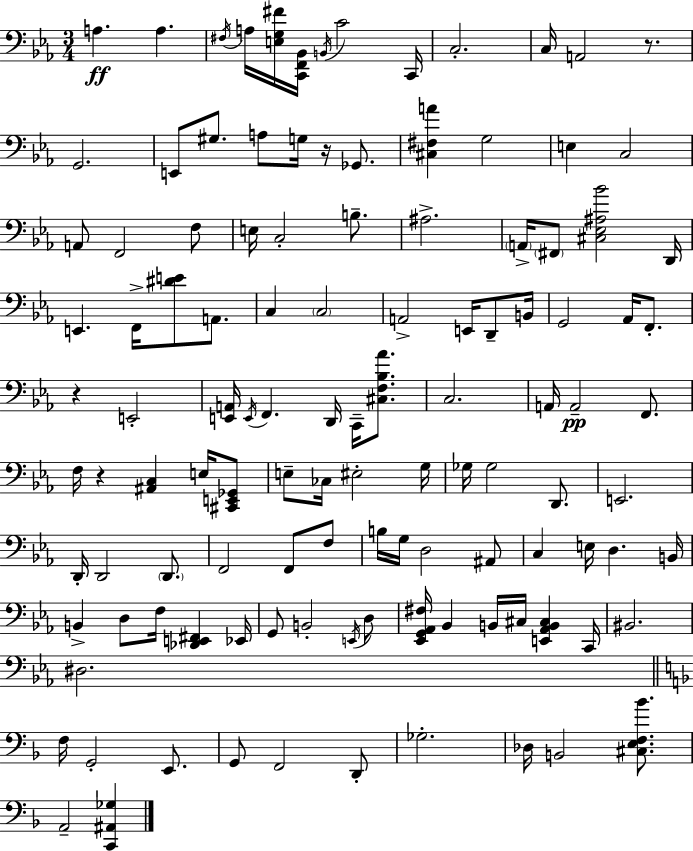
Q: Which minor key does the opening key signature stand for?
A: C minor